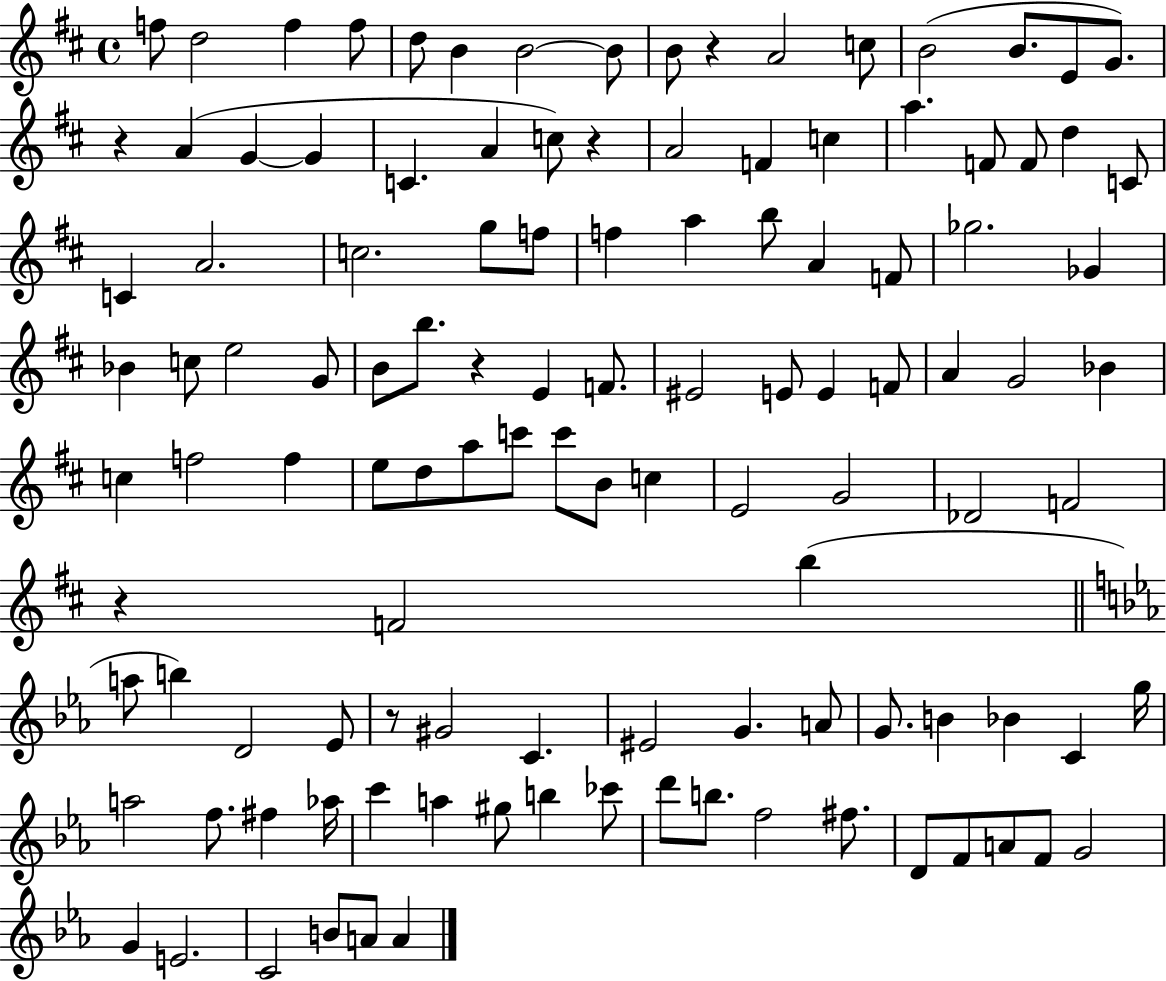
X:1
T:
M:C
L:1/8
K:D
=f d4 =f2 =f | d B2 B4- B | B z2 A4 =c | (B4 B3/2 E G3/2) |
z2 (A2 G2- G2 | =C3 A2 =c) z2 | A4 =F2 =c2 | a3 =F =F d2 =C |
=C2 A6 | =c6 g =f | =f2 a2 b A2 =F | _g6 _G2 |
_B2 =c e4 G | B b3/2 z2 E2 =F3/2 | ^E4 =E =E2 =F | A2 G4 _B2 |
=c2 =f4 =f2 | e d a =c' =c' B =c2 | E4 G4 | _D4 =F4 |
z2 =F4 (b2 ||
K:Eb
=a =b2) D4 E | z ^G4 C3 | ^E4 G3 =A | G3/2 =B2 _B2 C2 g/2 |
=a4 f3/2 ^f2 _a/2 | c'2 =a2 ^g =b2 _c' | d' =b3/2 f4 ^f3/2 | D F =A F G4 |
G2 =E6 | C4 =B =A =A2 |]